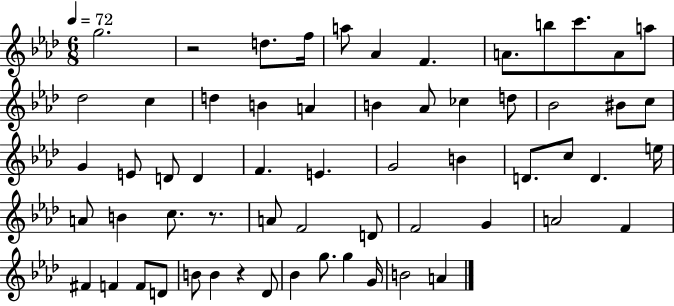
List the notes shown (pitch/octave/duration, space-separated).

G5/h. R/h D5/e. F5/s A5/e Ab4/q F4/q. A4/e. B5/e C6/e. A4/e A5/e Db5/h C5/q D5/q B4/q A4/q B4/q Ab4/e Cb5/q D5/e Bb4/h B#4/e C5/e G4/q E4/e D4/e D4/q F4/q. E4/q. G4/h B4/q D4/e. C5/e D4/q. E5/s A4/e B4/q C5/e. R/e. A4/e F4/h D4/e F4/h G4/q A4/h F4/q F#4/q F4/q F4/e D4/e B4/e B4/q R/q Db4/e Bb4/q G5/e. G5/q G4/s B4/h A4/q